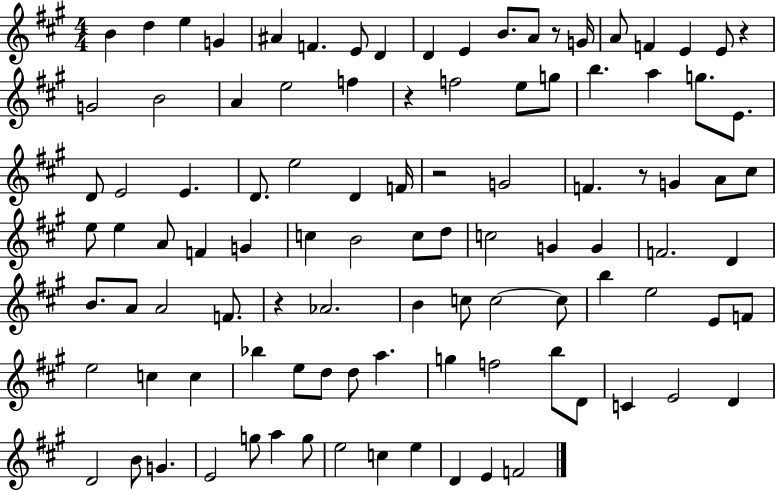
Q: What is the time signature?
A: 4/4